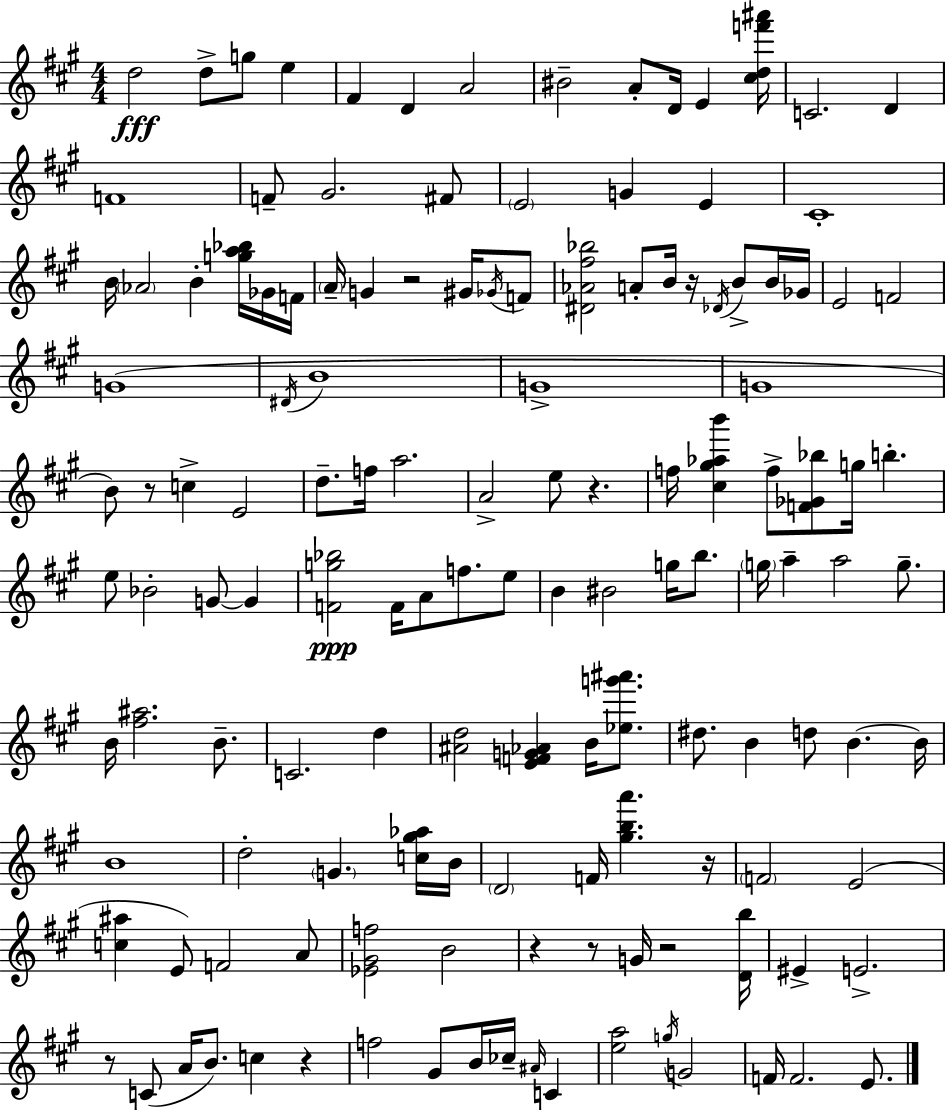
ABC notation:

X:1
T:
M:4/4
L:1/8
K:A
!fff!d4 !accent!d =g e2 | F2 D2 A4 | !tenuto!^B4 .A D/2 E2 [cd=f'^a']/2 | =C6 D2 |
=F8 | !tenuto!=F G6 ^F | E4 =G2 E2 | .C8 |
B/2 _A4 .B2 [=g=a_b]/2 _G/2 =F/2 | !tenuto!A/2 =G2 z4 ^G/2 {/_G/2} =F | [^D_Af_b]4 .=A =B/2 z/2 {/_D/2} !accent!=B =B/2 _G/2 | E4 =F4 |
(=G8 | {/^D/2} B8 | !accent!=G8 | =G8 |
B) z !accent!=c2 E4 | !tenuto!d3/2 =f/2 a6 | !accent!A4 e z3 | =f/2 [cg_ab']2 !accent!=f [=F_G_b] =g/2 .=b3 |
e ._B4 =G- =G2 | !ppp![=F=g_b]4 =F/2 A =f3/2 e | B2 ^B4 =g/2 =b3/2 | =g/2 !tenuto!a2 a4 !tenuto!=g3/2 |
B/2 [f^a]6 !tenuto!B3/2 | =C6 d2 | [^Ad]4 [E=F=G_A]2 B/2 [_e=g'^a']3/2 | ^d3/2 B2 =d B3- B/2 |
B8 | .d4 =G3 [=c^g_a]/2 B/2 | D4 =F/2 [gba']3 z/2 | =F4 (E4 |
[=c^a]2 E) =F4 =A | [_EG=f]4 B4 | z2 z =G/2 z4 [Db]/2 | !accent!^E2 !accent!=E6 |
z (=C A/2 B3/2) =c2 z2 | =f4 G B/2 !tenuto!_c/2 {^A/2} =C2 | [ea]4 {/=g/2} =G4 | =F/2 =F6 E3/2 |]